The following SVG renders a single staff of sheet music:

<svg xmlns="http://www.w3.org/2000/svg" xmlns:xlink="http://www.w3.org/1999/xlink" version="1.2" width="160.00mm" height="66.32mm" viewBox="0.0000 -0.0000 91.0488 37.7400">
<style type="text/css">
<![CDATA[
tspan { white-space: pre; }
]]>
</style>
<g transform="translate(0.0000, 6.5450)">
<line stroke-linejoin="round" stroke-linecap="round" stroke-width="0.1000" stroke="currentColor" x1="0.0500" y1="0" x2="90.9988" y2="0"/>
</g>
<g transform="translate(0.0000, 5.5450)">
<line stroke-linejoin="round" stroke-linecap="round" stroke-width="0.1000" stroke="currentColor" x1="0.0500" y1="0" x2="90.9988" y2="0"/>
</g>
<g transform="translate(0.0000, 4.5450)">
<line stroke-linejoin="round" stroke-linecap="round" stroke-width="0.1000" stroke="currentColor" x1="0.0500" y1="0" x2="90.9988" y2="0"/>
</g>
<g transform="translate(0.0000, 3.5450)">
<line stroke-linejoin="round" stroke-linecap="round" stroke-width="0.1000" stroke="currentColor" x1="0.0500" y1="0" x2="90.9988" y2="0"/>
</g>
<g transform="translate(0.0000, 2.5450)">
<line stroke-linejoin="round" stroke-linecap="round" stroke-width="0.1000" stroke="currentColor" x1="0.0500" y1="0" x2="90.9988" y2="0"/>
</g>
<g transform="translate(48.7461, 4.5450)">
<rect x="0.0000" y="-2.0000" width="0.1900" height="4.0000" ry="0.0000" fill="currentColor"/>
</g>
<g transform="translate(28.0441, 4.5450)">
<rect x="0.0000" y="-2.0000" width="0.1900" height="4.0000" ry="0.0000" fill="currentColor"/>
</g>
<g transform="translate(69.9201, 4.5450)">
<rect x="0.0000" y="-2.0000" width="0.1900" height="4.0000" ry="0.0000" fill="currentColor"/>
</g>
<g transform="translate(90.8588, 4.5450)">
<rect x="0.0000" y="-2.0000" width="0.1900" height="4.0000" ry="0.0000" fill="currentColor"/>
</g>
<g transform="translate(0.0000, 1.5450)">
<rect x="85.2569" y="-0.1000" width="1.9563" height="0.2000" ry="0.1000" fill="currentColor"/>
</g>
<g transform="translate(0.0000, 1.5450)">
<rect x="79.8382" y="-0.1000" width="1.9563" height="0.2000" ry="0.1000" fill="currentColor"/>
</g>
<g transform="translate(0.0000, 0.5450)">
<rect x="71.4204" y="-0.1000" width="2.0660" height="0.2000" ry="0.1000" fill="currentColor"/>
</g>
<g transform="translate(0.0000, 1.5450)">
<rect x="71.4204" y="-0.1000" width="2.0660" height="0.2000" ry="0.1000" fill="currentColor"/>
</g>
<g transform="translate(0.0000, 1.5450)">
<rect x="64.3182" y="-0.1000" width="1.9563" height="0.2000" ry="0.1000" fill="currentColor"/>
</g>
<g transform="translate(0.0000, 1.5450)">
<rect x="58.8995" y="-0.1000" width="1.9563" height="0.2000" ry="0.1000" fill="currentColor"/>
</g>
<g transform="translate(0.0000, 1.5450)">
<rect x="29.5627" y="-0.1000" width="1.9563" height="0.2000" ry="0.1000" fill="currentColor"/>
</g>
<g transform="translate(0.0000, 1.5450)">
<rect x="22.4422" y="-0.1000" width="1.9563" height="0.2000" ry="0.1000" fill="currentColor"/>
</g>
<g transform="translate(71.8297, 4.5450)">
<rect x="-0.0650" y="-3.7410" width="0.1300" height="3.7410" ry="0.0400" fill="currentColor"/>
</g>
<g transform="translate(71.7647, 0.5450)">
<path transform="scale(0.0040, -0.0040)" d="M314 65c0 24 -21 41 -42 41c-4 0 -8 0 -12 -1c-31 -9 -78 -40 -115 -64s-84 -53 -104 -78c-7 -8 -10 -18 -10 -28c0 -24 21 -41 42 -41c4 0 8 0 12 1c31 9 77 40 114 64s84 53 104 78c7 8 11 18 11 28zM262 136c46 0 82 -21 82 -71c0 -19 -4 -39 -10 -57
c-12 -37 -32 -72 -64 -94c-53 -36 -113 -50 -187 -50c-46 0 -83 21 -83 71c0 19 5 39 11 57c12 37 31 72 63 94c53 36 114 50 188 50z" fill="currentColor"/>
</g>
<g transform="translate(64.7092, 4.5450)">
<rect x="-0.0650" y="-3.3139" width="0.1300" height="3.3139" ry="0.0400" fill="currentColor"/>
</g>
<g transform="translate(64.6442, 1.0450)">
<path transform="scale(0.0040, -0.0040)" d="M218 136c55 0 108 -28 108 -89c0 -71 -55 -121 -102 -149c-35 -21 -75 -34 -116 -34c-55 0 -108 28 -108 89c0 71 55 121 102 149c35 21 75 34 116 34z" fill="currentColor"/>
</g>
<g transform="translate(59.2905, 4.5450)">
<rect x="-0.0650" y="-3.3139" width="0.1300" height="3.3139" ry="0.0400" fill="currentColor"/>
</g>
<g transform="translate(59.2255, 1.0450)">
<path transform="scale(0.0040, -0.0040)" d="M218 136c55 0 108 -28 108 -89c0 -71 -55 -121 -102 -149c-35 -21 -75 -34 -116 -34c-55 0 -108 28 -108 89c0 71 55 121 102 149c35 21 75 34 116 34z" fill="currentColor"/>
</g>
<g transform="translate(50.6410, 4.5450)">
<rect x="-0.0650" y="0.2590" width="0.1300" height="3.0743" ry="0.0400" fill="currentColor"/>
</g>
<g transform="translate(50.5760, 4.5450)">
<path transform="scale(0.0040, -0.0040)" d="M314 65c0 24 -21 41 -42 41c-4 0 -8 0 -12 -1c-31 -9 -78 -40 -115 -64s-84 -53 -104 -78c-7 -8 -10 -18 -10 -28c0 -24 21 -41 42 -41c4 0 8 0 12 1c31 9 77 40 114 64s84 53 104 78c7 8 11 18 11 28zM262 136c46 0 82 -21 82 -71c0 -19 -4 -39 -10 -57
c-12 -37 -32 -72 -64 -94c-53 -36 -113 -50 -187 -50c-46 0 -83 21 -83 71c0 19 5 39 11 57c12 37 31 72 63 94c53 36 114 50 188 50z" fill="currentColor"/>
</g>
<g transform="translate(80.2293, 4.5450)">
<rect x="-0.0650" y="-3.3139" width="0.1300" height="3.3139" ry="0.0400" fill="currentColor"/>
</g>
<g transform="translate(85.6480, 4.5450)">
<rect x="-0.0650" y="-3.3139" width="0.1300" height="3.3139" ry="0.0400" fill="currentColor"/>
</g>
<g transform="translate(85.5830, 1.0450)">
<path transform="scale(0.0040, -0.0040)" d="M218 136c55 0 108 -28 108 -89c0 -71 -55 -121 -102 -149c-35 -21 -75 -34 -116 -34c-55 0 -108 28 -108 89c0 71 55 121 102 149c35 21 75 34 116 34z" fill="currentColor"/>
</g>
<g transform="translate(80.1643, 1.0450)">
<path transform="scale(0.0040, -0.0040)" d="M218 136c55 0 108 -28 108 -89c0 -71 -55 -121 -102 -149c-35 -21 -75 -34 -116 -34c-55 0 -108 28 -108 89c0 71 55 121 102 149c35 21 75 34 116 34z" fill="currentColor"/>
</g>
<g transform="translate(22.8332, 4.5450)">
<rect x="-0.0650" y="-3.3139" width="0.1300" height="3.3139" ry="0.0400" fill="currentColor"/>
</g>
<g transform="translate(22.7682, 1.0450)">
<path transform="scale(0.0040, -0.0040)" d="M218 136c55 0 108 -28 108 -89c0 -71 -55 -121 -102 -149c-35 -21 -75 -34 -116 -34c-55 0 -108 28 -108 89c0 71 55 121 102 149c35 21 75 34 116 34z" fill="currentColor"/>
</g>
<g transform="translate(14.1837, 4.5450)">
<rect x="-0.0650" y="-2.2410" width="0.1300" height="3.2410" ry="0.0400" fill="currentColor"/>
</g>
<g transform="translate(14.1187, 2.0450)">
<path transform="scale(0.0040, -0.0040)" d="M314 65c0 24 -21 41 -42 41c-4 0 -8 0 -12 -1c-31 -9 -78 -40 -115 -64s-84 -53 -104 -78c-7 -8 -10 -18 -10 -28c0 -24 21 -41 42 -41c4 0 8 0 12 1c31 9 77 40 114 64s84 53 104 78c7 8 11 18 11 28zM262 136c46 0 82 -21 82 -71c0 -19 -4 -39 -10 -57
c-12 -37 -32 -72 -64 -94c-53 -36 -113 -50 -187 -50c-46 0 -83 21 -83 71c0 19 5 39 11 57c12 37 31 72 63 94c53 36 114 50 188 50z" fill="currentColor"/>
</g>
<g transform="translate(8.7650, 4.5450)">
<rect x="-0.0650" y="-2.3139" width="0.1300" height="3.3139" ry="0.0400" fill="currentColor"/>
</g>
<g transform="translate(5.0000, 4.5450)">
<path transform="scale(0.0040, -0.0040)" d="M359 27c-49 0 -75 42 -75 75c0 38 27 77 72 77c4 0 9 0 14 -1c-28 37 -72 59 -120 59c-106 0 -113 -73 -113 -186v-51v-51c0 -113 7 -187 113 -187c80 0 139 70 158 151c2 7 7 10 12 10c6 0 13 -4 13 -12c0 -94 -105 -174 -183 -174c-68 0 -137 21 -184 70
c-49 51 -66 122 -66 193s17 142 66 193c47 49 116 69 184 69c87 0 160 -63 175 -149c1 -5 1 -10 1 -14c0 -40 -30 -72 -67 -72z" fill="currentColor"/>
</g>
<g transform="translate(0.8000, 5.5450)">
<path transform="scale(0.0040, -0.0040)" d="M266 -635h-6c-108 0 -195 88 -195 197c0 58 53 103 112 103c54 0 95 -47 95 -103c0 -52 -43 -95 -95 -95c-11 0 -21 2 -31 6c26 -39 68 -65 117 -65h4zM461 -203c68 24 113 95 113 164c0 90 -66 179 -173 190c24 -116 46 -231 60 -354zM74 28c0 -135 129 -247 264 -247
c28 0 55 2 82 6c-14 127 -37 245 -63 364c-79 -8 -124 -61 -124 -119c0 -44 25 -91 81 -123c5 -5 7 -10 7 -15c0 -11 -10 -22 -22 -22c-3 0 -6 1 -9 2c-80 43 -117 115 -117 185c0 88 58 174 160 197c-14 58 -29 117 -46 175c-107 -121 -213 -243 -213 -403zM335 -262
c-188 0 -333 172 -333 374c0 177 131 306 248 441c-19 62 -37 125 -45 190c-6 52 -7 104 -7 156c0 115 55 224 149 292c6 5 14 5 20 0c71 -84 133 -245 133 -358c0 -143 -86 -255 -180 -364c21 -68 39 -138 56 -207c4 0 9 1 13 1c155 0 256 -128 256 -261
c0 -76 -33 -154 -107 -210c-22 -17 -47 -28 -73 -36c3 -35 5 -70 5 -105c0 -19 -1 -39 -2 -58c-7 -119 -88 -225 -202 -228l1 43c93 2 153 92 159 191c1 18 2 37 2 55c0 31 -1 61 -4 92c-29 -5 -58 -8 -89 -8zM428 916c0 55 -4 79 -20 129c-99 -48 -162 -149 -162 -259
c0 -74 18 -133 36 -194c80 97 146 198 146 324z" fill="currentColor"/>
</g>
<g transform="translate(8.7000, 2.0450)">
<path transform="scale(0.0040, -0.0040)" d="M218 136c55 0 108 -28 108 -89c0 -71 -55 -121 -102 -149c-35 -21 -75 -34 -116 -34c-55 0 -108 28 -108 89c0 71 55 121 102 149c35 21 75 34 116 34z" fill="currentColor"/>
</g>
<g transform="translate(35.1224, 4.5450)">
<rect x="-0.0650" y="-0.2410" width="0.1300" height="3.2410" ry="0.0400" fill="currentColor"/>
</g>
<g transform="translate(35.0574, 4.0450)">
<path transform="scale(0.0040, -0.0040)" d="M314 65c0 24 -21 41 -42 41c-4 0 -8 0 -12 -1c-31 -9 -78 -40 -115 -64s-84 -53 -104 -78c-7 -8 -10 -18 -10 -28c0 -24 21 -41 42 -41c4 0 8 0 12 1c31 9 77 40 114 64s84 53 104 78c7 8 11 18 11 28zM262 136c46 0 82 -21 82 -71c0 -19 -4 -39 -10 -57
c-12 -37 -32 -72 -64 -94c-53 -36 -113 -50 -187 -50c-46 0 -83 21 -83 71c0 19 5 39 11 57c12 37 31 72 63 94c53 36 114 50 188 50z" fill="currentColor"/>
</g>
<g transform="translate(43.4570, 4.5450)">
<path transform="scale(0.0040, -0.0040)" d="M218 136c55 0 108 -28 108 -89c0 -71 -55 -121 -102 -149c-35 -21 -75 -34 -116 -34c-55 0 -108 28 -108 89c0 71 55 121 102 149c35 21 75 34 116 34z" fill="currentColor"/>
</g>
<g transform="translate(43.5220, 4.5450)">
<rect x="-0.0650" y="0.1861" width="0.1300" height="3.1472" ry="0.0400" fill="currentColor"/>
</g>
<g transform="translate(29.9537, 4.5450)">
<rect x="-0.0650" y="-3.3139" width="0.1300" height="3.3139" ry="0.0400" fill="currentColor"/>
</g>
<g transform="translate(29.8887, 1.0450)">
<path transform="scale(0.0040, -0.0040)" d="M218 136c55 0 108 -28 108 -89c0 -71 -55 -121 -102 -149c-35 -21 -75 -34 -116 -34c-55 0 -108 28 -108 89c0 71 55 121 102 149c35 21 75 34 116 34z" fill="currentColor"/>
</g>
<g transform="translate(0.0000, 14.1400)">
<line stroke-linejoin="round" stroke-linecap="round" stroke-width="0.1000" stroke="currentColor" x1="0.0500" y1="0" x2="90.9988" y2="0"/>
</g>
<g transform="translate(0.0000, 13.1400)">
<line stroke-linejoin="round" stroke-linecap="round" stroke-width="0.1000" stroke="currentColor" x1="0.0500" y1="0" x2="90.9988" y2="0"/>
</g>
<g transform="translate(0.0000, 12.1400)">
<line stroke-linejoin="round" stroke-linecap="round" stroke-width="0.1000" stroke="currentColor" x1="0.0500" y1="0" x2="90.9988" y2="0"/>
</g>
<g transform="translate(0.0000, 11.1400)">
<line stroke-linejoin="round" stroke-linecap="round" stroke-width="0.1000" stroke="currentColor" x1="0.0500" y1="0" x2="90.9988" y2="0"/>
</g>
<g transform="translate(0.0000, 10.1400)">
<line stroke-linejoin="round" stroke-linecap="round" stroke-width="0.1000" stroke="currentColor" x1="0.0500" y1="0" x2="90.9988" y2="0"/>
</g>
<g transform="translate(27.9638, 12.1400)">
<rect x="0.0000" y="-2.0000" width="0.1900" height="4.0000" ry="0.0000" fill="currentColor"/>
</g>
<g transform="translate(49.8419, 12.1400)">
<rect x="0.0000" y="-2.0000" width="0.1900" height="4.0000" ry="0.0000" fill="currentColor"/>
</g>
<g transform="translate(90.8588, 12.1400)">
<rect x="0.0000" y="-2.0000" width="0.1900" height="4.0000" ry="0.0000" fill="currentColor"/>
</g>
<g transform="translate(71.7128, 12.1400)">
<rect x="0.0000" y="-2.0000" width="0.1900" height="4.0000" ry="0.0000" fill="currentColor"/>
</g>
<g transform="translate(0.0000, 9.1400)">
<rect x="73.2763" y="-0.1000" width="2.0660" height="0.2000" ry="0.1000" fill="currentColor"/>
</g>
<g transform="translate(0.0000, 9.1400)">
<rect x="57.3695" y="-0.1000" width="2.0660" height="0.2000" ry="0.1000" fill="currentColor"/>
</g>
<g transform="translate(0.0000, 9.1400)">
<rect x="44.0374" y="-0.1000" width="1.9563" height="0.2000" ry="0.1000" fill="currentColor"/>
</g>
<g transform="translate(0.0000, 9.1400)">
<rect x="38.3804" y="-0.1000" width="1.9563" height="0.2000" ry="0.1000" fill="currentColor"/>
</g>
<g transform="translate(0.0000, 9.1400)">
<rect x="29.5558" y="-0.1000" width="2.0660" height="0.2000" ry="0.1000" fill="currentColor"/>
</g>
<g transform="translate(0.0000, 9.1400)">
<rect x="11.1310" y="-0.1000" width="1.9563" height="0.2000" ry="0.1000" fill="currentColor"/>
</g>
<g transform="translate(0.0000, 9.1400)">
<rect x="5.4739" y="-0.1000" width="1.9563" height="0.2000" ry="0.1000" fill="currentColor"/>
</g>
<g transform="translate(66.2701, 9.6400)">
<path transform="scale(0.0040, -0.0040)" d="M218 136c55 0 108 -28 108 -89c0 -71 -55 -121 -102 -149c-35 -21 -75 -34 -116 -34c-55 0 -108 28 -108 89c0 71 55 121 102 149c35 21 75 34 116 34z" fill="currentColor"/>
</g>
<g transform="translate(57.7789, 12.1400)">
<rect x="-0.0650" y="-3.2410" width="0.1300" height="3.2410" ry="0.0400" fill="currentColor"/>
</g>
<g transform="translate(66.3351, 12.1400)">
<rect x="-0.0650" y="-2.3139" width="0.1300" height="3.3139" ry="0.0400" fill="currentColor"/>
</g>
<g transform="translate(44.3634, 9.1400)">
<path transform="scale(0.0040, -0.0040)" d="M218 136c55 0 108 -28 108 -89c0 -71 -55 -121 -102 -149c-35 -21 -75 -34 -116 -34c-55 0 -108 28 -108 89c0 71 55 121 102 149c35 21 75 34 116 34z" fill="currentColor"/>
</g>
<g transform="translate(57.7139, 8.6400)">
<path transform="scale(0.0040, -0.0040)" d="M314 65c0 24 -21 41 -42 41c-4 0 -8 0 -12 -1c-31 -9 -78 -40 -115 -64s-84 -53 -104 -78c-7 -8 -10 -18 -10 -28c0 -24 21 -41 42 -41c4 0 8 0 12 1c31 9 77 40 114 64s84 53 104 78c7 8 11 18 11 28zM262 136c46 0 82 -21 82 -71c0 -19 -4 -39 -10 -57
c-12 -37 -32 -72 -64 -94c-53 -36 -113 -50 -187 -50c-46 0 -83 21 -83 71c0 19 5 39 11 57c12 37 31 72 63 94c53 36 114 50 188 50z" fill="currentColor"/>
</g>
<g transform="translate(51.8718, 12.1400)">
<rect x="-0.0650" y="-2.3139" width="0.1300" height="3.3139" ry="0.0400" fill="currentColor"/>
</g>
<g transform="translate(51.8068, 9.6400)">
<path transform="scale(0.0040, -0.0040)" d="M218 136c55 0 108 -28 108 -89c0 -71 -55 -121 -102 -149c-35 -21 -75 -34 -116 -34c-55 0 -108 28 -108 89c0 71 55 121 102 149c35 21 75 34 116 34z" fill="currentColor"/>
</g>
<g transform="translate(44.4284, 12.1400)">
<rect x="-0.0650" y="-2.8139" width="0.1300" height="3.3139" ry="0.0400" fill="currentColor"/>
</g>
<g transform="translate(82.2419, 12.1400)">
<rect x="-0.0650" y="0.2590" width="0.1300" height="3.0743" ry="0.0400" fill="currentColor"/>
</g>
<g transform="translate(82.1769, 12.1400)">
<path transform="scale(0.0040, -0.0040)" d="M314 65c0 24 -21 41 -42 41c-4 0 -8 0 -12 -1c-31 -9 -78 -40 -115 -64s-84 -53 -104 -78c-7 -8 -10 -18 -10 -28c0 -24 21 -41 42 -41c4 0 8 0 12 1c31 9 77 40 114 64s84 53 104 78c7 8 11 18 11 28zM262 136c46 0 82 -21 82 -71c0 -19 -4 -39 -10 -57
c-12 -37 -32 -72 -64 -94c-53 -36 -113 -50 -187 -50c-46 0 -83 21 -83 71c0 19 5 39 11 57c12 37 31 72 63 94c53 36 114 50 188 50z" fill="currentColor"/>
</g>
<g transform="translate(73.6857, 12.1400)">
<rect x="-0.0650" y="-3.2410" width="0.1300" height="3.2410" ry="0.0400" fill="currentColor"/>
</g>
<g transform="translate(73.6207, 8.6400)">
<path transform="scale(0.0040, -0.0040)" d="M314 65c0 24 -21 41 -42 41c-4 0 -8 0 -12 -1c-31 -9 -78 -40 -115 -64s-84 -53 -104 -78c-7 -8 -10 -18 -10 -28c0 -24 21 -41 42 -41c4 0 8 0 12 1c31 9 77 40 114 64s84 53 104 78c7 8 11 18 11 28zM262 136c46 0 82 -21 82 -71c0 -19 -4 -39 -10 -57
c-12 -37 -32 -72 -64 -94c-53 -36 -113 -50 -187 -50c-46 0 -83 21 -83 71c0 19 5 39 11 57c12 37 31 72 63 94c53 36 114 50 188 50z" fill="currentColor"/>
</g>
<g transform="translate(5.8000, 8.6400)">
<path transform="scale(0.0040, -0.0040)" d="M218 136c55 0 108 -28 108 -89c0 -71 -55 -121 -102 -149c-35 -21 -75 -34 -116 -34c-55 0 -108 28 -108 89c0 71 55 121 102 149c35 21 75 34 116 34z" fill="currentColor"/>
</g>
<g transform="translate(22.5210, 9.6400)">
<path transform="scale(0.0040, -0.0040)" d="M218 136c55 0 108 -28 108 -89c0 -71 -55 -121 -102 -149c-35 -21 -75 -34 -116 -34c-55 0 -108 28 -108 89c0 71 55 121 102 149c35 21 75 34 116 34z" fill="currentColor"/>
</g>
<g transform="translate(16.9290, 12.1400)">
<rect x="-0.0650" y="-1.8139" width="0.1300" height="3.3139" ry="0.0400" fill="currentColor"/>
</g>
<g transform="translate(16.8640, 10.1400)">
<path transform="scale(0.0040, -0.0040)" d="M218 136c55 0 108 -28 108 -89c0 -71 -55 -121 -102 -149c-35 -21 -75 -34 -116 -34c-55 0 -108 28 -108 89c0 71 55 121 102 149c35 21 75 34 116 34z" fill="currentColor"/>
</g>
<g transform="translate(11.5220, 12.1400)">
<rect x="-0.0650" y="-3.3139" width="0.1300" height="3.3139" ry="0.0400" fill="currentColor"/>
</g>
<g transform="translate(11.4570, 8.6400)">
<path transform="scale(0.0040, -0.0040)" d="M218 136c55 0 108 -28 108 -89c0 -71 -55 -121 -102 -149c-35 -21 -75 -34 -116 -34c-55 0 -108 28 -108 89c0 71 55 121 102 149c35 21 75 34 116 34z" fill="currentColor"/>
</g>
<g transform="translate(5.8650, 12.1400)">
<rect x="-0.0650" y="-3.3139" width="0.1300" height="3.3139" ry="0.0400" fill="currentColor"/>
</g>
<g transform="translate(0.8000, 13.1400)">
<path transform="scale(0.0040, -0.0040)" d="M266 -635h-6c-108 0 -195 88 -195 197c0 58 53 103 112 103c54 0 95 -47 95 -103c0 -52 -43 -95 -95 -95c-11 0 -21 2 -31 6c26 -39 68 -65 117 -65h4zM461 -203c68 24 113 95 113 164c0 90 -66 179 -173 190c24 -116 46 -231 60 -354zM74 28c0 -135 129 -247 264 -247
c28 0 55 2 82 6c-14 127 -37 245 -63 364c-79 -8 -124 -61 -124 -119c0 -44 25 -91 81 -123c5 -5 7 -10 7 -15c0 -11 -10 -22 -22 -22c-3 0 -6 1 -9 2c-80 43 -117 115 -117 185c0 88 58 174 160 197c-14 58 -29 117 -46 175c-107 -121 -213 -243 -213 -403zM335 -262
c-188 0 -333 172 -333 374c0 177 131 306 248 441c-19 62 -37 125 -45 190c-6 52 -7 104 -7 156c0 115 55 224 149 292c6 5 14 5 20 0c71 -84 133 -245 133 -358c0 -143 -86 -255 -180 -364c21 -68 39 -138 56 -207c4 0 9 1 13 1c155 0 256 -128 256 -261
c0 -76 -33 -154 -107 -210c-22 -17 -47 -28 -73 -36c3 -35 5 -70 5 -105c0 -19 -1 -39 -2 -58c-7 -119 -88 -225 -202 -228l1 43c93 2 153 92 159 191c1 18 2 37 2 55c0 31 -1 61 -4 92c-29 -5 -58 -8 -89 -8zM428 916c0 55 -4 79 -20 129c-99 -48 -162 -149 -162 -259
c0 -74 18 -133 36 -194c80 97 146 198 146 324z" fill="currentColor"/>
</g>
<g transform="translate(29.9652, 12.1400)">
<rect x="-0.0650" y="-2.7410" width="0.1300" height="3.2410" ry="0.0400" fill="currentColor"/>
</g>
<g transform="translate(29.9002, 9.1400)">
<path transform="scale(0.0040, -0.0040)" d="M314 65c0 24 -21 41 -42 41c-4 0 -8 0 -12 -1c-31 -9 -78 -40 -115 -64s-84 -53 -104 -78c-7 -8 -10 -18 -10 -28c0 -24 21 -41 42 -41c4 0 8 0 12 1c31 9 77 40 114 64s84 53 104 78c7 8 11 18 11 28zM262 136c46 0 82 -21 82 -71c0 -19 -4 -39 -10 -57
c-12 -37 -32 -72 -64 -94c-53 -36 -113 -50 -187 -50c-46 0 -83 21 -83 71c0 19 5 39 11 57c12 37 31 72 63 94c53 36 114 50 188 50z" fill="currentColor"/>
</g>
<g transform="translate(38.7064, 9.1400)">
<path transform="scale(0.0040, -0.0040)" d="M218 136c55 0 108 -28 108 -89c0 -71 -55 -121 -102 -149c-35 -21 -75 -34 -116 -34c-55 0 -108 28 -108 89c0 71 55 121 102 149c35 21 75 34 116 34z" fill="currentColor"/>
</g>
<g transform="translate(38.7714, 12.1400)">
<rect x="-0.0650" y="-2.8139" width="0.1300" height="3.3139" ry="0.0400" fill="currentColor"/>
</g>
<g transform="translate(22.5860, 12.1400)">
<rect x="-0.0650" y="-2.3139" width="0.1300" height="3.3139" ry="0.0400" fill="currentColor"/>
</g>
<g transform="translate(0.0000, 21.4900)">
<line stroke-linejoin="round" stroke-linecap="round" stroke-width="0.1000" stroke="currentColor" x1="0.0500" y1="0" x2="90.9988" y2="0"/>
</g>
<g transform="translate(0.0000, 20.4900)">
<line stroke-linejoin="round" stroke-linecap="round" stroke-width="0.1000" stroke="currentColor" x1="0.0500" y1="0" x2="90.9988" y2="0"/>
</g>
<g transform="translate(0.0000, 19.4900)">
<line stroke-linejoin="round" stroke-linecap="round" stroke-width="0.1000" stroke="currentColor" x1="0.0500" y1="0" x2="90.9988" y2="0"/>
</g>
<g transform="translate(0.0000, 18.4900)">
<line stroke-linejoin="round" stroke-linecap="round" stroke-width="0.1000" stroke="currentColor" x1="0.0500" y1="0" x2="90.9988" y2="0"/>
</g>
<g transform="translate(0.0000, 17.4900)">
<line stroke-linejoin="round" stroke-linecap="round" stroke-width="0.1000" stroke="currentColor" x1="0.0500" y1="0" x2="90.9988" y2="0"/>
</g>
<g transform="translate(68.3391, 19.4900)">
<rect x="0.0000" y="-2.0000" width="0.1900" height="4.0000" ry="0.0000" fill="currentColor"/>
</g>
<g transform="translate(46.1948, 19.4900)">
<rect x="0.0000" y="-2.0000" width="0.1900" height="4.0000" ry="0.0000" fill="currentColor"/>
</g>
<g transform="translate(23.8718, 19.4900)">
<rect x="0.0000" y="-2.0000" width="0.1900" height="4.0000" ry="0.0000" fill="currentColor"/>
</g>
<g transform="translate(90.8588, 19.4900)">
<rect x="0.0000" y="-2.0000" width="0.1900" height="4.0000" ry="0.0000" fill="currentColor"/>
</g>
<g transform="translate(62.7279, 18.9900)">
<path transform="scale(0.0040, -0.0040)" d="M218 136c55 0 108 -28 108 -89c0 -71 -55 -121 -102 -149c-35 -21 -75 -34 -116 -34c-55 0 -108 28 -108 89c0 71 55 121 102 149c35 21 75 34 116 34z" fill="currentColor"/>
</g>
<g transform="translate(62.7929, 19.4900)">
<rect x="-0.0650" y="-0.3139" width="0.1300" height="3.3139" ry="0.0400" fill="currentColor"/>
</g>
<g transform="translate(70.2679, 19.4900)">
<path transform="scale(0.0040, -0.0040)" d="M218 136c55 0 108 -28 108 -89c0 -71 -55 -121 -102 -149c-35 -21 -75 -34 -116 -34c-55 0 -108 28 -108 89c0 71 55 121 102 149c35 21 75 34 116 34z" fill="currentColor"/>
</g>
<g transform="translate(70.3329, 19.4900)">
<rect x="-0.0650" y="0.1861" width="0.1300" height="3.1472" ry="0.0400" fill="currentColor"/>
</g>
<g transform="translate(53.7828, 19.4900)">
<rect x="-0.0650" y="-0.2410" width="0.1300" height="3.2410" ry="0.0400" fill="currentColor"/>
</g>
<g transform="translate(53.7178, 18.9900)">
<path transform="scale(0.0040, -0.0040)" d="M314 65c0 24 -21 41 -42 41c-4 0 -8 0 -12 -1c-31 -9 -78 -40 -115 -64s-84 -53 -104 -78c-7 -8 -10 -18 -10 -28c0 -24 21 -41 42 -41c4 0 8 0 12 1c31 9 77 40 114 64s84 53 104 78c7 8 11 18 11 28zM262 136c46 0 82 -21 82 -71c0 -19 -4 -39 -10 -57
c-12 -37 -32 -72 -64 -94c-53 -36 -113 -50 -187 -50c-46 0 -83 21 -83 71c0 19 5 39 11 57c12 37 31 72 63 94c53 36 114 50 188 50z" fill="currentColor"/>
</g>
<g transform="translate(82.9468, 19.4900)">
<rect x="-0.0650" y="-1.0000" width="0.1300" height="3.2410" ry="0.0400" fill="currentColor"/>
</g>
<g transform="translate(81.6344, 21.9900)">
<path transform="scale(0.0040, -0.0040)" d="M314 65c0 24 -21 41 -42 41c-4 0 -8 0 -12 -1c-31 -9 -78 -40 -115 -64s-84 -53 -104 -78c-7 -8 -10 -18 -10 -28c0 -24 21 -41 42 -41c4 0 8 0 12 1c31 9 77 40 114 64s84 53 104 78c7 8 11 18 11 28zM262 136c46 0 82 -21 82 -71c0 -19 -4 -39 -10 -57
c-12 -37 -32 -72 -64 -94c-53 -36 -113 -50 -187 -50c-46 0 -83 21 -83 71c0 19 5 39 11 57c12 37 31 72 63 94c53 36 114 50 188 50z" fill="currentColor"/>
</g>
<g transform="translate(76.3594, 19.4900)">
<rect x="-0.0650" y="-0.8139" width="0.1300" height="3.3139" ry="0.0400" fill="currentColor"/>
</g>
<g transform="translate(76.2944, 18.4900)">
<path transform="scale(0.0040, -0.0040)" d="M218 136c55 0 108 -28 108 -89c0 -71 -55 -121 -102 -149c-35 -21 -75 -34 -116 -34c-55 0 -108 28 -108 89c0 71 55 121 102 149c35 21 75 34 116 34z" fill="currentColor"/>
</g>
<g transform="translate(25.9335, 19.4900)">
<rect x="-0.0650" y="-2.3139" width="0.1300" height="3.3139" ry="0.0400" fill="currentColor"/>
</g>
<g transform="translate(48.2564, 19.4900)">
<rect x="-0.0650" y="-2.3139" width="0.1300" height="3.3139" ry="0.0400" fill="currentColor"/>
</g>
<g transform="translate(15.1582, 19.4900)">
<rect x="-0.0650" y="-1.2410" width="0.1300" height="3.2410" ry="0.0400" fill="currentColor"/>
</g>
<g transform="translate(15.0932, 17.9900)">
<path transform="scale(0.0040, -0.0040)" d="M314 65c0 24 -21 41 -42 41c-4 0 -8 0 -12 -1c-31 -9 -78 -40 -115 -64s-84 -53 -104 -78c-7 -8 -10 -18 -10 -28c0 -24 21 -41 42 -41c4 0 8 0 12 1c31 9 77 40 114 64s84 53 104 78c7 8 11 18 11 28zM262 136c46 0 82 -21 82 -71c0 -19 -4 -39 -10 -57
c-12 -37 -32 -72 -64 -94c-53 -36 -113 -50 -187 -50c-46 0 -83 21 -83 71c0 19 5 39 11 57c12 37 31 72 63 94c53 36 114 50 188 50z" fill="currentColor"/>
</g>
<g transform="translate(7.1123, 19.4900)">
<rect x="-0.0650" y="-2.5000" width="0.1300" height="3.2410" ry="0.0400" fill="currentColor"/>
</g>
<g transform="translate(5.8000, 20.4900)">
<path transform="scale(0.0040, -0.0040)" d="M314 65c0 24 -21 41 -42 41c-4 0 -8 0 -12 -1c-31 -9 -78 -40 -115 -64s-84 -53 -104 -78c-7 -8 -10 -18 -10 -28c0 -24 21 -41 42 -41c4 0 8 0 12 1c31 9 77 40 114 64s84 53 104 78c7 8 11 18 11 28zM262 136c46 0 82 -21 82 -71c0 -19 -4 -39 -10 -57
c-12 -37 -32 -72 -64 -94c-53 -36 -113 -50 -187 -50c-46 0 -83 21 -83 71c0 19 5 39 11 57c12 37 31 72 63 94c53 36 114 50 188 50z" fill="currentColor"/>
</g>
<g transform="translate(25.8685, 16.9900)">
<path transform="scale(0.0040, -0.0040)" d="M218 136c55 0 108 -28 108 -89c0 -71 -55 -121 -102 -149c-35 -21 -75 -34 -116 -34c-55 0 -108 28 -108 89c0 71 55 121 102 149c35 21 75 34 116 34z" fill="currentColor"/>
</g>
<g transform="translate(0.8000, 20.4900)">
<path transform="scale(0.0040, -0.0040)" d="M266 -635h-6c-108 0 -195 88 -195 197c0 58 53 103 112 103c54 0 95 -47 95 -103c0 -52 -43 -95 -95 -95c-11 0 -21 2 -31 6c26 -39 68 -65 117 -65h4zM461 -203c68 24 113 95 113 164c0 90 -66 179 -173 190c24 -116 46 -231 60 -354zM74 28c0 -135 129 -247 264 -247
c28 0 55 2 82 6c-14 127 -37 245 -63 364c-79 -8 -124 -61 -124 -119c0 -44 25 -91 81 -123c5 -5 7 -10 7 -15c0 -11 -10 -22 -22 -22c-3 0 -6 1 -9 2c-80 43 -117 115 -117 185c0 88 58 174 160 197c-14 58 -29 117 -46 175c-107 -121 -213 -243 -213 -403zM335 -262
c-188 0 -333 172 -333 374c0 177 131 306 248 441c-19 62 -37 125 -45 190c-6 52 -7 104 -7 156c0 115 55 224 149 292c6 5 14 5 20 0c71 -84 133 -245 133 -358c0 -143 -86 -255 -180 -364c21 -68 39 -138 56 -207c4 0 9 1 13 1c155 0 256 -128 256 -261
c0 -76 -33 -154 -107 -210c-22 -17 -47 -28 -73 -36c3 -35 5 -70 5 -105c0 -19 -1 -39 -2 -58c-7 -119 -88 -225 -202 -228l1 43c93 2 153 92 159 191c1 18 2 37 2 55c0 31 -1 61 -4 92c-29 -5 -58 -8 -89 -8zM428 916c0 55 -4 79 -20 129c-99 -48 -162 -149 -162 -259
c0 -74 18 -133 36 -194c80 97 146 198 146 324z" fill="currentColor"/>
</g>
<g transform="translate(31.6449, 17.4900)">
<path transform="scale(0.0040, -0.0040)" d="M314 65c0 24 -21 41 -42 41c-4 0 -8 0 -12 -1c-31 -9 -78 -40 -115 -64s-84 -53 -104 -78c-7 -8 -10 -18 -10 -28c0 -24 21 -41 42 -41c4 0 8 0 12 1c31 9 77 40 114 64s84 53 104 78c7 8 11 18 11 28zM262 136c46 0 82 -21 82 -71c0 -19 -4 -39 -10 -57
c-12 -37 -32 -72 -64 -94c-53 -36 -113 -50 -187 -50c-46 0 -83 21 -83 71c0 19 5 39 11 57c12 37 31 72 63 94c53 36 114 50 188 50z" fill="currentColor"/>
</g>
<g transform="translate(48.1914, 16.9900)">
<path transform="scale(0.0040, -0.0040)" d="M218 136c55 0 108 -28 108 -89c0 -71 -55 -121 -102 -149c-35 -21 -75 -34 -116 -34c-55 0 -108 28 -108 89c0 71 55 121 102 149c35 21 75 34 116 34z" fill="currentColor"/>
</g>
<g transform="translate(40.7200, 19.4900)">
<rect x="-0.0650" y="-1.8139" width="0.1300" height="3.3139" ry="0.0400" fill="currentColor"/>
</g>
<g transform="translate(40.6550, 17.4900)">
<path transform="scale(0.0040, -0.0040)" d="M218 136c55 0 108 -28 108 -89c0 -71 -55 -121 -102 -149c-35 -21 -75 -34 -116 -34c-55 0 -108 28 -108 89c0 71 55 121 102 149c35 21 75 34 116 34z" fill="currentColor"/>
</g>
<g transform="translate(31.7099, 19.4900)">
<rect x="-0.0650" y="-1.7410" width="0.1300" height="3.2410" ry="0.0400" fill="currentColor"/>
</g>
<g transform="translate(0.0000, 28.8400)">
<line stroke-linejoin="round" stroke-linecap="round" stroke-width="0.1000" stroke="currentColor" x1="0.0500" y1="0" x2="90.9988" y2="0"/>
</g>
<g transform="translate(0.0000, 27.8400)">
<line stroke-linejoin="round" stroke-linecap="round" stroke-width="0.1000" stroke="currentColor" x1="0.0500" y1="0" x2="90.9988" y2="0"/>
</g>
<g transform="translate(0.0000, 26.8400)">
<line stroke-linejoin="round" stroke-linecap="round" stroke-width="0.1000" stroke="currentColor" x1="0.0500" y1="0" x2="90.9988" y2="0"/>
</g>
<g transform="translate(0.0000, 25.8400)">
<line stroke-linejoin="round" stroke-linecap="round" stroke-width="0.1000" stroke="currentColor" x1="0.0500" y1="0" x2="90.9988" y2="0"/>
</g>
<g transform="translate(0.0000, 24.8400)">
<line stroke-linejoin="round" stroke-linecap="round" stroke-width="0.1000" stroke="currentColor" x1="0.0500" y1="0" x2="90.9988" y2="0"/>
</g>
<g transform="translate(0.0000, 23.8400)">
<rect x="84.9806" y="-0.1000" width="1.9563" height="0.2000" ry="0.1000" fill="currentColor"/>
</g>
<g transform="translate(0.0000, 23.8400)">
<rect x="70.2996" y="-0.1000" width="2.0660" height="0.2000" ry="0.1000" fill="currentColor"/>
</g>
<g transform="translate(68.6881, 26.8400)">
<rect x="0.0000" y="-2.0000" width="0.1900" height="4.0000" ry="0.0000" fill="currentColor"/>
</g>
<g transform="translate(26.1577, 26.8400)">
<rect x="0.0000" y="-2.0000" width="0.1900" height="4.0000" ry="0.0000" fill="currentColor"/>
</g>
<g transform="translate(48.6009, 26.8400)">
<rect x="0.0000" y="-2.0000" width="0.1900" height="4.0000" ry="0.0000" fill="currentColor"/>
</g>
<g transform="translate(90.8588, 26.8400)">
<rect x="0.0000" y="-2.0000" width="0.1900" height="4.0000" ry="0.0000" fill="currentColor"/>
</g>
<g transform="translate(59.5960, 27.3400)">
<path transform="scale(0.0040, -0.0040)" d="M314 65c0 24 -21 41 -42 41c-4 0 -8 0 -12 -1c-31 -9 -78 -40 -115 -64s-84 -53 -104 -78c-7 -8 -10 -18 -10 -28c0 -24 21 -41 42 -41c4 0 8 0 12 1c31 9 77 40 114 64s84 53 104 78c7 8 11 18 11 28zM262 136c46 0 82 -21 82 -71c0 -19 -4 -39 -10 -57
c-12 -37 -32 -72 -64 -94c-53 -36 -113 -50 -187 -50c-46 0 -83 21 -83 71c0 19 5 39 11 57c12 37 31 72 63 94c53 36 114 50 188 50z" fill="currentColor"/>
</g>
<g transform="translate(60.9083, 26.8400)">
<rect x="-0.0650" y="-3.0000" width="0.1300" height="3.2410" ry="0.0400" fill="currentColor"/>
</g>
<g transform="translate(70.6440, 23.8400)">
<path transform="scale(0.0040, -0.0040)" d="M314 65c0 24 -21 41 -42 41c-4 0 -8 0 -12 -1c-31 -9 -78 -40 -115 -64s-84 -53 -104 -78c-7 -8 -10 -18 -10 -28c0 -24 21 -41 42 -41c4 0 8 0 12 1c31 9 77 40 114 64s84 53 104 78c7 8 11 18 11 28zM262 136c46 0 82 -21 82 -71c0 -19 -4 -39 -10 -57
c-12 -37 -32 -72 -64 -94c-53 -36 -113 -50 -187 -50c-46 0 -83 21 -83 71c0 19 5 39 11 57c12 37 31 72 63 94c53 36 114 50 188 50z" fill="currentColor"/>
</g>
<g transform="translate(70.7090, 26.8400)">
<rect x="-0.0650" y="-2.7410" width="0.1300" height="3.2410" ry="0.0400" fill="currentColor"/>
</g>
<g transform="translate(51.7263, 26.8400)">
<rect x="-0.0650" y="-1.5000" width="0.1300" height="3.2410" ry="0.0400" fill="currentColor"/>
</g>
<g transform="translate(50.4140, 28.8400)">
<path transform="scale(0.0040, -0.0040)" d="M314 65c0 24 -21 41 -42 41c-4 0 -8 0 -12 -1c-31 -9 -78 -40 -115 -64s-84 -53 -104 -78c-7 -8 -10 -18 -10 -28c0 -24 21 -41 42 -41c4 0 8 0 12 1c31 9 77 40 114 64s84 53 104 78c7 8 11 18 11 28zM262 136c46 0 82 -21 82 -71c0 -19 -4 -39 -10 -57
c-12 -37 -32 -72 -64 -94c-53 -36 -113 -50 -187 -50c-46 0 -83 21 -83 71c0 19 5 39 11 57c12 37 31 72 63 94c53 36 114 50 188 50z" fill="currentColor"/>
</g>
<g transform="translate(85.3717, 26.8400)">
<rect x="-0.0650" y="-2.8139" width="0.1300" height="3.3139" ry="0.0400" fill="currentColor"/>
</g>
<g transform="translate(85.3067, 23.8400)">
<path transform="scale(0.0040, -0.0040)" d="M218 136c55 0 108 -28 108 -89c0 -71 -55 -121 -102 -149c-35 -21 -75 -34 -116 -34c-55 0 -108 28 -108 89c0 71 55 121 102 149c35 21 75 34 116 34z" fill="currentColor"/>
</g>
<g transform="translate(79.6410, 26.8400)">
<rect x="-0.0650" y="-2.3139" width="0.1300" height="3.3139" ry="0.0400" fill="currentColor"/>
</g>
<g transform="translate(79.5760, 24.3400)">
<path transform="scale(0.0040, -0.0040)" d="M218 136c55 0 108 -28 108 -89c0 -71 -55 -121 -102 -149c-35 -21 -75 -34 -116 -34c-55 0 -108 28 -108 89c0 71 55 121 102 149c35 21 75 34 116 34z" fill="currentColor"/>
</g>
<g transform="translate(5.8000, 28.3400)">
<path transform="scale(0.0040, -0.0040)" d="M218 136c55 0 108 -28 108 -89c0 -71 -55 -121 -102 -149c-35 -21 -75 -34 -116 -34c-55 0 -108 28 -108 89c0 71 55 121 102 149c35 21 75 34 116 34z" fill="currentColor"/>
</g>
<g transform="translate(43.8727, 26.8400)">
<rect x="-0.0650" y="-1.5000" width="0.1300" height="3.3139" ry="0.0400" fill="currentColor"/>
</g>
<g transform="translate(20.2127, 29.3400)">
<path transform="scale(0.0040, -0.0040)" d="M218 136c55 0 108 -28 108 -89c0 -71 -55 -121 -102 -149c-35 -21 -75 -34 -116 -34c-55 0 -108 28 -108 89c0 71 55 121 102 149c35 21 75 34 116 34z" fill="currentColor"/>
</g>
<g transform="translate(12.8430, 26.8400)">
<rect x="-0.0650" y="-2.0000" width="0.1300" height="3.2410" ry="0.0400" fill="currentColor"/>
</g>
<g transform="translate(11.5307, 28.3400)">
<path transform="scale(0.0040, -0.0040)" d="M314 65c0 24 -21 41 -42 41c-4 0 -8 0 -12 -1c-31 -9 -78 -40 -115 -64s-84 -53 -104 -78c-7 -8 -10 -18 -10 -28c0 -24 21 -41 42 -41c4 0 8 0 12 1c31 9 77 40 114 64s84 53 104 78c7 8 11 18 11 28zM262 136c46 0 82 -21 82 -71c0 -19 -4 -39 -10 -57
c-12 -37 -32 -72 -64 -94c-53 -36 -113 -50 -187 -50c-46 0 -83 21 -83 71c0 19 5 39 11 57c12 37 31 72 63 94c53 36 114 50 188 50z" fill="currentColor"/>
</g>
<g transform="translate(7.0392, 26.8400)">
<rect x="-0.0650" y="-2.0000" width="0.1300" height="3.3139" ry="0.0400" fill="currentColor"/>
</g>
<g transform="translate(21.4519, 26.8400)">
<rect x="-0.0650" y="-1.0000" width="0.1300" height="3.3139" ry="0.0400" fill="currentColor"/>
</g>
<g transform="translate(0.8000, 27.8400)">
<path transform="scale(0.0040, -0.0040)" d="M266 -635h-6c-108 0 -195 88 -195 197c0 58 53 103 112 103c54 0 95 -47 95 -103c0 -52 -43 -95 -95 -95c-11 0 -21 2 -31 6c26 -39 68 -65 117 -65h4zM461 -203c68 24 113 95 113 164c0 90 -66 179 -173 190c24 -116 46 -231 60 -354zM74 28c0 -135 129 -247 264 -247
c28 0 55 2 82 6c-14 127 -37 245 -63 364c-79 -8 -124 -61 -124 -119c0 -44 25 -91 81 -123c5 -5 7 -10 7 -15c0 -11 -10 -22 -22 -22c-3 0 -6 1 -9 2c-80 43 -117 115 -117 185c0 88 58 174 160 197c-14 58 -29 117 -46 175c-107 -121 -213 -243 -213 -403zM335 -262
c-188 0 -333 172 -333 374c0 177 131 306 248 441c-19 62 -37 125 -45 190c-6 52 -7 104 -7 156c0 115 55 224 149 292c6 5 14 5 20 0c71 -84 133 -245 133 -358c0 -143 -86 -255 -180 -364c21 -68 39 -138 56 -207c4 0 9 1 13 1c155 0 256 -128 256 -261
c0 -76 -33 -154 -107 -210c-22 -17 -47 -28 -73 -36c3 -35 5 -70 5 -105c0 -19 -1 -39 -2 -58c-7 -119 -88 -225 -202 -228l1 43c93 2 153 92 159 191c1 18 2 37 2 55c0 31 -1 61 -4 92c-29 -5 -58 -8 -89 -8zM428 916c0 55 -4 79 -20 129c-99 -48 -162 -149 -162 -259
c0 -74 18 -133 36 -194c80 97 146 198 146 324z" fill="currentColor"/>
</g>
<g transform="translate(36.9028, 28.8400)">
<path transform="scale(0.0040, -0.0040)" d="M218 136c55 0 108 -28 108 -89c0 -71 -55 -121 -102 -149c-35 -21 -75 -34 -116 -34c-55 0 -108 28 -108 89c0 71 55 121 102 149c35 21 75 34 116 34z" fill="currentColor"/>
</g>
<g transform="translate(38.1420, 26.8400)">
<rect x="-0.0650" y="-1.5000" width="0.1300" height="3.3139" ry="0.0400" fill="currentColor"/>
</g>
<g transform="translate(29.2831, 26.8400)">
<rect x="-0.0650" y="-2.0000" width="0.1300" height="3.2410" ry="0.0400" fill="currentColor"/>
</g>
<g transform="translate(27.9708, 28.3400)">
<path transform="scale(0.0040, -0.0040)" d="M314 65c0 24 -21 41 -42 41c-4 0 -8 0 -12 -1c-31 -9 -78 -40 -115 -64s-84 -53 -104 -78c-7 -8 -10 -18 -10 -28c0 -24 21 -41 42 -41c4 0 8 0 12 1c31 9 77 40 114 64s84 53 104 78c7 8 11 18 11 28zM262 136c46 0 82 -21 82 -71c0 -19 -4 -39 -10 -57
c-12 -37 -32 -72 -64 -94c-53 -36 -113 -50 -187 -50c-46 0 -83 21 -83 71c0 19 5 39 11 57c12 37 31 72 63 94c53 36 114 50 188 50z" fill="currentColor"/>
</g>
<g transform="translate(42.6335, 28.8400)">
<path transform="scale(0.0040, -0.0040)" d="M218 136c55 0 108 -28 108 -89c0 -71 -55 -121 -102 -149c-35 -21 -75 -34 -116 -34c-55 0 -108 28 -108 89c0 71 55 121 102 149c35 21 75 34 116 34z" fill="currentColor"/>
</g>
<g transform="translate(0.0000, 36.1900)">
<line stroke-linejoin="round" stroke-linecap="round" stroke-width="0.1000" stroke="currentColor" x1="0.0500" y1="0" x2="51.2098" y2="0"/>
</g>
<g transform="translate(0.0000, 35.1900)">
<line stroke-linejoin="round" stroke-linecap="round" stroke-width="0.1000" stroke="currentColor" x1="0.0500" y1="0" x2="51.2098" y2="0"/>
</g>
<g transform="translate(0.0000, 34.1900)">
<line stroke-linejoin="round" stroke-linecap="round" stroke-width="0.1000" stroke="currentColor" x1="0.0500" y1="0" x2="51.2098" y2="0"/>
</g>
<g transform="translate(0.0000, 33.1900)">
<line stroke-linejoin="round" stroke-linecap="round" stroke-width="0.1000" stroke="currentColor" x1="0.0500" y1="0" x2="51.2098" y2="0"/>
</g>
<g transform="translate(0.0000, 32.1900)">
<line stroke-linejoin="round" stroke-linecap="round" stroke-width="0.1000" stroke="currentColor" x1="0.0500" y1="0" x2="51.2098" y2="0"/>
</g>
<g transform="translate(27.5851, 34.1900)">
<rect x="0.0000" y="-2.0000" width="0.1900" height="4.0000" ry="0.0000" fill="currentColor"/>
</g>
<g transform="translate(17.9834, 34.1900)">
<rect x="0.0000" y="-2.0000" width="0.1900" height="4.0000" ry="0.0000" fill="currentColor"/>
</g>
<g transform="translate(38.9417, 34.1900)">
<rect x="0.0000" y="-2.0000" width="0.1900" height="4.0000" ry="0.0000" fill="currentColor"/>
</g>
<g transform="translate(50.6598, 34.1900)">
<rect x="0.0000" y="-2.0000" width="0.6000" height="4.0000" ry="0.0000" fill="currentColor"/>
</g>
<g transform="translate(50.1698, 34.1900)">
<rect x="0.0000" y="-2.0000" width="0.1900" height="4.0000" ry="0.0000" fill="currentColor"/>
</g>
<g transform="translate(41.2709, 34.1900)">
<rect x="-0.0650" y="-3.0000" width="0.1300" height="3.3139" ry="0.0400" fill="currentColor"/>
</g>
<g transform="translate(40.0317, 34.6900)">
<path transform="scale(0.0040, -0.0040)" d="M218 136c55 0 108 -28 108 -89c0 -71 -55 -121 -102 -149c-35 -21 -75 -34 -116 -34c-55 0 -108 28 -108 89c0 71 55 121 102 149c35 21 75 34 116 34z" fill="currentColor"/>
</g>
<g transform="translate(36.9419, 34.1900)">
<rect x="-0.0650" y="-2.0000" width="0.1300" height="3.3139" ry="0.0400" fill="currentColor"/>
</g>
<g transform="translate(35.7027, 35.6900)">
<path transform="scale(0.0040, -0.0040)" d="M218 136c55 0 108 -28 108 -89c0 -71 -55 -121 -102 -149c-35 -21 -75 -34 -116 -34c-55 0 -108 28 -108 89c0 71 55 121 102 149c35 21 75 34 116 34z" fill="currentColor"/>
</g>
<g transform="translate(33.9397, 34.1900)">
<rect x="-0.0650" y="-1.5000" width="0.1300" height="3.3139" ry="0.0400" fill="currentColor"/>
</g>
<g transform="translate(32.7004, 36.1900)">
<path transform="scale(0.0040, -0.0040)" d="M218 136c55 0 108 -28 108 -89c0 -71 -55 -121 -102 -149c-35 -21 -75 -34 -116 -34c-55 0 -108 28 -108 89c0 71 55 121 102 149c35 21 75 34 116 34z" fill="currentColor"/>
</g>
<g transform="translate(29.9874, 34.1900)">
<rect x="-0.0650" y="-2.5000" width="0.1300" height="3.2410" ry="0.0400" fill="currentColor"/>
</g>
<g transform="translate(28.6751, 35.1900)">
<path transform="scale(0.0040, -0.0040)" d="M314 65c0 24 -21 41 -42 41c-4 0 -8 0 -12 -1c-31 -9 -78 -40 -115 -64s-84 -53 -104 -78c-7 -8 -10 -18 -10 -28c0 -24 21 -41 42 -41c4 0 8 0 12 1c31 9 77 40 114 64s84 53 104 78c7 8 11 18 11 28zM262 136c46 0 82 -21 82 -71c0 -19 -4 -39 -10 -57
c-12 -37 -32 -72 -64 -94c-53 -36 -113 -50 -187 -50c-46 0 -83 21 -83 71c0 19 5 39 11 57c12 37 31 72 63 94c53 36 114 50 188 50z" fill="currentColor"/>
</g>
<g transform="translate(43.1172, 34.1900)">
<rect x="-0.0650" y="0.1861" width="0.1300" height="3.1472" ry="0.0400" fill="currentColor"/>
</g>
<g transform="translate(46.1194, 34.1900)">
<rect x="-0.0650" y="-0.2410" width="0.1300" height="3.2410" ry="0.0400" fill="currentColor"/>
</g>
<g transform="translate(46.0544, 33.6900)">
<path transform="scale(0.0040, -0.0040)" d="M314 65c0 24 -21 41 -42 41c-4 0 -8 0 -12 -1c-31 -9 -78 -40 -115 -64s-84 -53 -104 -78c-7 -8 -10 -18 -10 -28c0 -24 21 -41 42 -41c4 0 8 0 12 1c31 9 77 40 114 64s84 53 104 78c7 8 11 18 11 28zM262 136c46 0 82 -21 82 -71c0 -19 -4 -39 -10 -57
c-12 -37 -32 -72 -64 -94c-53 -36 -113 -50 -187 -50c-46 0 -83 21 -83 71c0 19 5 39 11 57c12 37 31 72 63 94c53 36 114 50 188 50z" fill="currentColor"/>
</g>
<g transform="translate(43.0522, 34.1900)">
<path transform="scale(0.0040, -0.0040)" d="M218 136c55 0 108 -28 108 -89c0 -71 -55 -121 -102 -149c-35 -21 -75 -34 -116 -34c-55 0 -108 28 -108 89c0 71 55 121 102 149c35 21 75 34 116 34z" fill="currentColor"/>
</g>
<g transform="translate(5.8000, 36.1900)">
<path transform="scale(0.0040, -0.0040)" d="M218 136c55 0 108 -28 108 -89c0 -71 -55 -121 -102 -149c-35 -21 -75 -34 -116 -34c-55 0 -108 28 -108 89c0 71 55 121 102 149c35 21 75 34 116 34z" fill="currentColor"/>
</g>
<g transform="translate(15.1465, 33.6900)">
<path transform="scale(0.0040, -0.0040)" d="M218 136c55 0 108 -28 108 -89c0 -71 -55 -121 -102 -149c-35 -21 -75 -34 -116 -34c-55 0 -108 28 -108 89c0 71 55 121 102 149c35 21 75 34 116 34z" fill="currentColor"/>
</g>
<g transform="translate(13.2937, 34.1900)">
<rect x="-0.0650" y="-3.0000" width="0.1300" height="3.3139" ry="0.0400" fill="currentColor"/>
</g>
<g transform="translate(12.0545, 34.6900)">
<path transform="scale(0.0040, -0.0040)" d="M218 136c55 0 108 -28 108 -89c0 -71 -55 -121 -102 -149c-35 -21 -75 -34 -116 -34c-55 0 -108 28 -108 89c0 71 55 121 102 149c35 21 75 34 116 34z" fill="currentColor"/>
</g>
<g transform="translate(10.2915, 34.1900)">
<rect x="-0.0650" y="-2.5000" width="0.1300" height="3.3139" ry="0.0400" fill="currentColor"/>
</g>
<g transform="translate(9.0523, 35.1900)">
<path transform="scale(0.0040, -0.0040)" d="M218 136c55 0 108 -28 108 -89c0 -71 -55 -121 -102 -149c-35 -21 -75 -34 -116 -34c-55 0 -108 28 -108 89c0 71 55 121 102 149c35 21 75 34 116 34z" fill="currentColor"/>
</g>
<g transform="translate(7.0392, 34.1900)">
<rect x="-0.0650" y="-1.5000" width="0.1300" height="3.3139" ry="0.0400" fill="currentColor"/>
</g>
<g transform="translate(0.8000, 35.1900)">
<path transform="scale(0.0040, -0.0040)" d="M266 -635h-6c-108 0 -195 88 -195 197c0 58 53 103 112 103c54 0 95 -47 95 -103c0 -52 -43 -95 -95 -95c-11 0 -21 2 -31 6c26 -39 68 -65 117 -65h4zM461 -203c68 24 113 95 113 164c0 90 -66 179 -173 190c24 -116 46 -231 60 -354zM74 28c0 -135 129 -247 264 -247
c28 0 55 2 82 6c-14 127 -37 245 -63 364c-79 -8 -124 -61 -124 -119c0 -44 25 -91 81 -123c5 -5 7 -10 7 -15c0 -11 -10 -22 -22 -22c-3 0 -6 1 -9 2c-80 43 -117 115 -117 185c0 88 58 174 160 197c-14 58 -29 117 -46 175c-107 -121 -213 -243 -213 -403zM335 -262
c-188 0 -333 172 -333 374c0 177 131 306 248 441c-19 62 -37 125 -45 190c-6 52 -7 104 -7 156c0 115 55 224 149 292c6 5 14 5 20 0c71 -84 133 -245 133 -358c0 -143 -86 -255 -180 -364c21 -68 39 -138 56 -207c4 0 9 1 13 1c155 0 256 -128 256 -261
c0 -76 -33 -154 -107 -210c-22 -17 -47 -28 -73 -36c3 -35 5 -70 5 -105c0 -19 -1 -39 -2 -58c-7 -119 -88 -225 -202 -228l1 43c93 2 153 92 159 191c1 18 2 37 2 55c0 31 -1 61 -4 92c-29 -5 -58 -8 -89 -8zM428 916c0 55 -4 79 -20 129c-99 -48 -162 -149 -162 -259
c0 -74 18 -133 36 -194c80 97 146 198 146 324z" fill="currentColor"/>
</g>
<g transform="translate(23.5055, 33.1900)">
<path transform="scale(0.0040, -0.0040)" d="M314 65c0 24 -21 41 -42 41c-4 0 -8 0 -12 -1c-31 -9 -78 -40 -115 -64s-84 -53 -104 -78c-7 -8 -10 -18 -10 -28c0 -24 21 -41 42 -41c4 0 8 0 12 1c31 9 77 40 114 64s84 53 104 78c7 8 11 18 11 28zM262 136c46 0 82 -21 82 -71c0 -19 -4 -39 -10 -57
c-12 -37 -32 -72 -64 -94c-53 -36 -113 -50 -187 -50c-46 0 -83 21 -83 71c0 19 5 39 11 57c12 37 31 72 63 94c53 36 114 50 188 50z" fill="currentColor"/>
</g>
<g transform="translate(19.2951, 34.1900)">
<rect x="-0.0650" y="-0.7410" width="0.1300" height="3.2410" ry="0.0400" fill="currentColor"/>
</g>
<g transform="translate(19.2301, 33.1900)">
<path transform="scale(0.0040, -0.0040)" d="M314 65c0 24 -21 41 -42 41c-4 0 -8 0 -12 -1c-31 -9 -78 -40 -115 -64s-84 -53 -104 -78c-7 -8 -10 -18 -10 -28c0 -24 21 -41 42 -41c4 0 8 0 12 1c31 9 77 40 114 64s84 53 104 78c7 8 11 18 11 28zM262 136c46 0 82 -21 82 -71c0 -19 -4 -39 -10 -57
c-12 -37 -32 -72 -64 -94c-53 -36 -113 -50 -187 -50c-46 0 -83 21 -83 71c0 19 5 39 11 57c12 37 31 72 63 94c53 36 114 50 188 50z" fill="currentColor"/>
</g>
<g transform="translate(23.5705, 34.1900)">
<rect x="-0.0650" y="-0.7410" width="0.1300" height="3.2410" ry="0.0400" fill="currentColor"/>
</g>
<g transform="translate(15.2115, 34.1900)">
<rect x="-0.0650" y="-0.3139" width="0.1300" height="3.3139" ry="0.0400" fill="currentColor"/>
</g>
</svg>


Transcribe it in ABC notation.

X:1
T:
M:C
L:1/8
K:C
g2 g4 b2 | b2 c4 B2 | B4 b2 b2 | c'4 b2 b2 |
b2 b2 f2 g2 | a4 a2 a2 | g2 b4 g2 | b4 B4 |
G4 e4 | g2 f4 f2 | g2 c4 c2 | B2 d2 D4 |
F2 F4 D2 | F4 E2 E2 | E4 A4 | a4 g2 a2 |
E2 G2 A2 c2 | d4 d4 | G4 E2 F2 | A2 B2 c4 |]